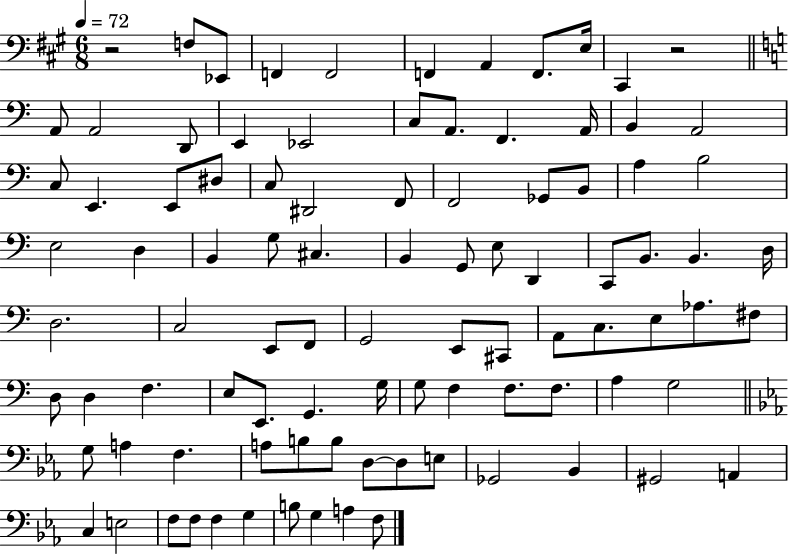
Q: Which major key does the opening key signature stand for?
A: A major